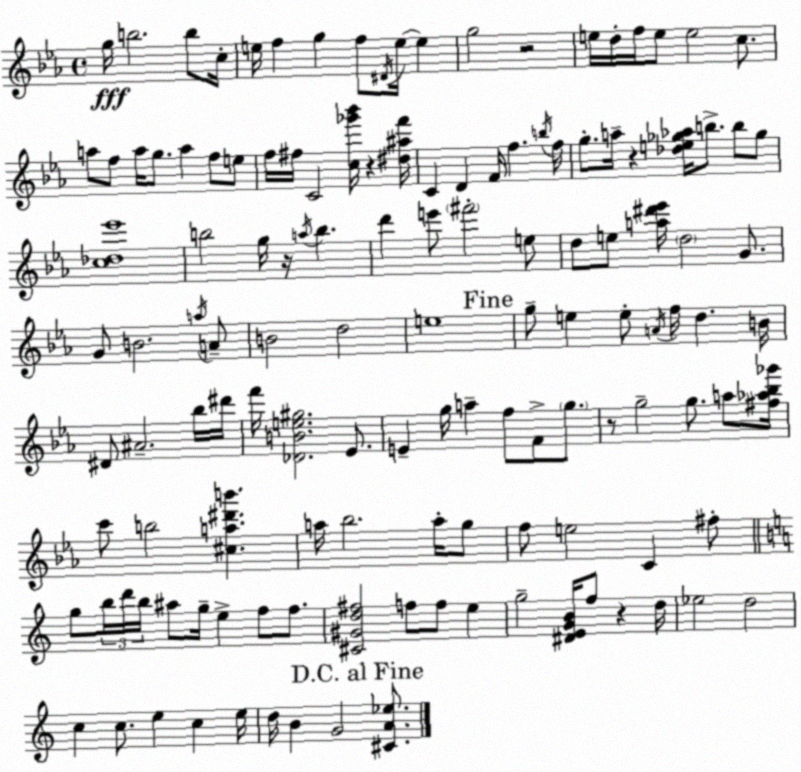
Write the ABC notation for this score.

X:1
T:
M:C
L:1/8
K:Eb
!fff!g/2 =b6 =b .c/2 | =e/2 f2 g2 f {/^D/2} =e/2- =e2 | g4 z4 | =e/2 .d/2 f/2 =e =e4 c3/2 |
=a f =a/2 g3/2 =a2 f =e | f/2 ^f/2 C4 [c_g'b']/2 z2 [^d^a=f']/2 | C2 D2 F/2 f3 {/=b/2} f/2 | .g3/2 !tenuto!=a/2 z2 [_d=e_g_a]/2 !accent!=b3/2 =b _g |
[c_de']8 | =b4 g/2 z/2 {/=a/2} =b3 | d'2 =e' .^f'4 =e | d =e [=a^d'_e']/2 =d4 G3/2 |
G =B6 {/=a/2} !tenuto!=A | =B4 d4 | =e8 "^Fine"| !tenuto!g =e2 .=e {/=A/2} f/2 d3 =B/2 |
^D !tenuto!^A6 b/2 ^d'/2 | f'/2 [_D=B=e^g]6 _E3/2 | !tenuto!=E2 g/2 !tenuto!=a2 f !accent!F g3/2 | z !tenuto!g4 g3/2 =a [^f_ab_g']/2 |
c' =b4 [^c=a^d'=b']3 | =a/2 b6 .=a/2 g | f =e4 C2 .^f ||
K:C
g (3b/2 d'/2 b/2 ^a !tenuto!g/2 !accent!e2 f f3/2 | [^C^Gd^f]4 =f =f e2 | !tenuto!g4 [^DEGB]/2 f z2 =d/2 | _e4 d4 |
c2 c3/2 e2 c2 e/2 | d/2 B2 G4 [^CA_e]3/2 "^D.C. al Fine"|]